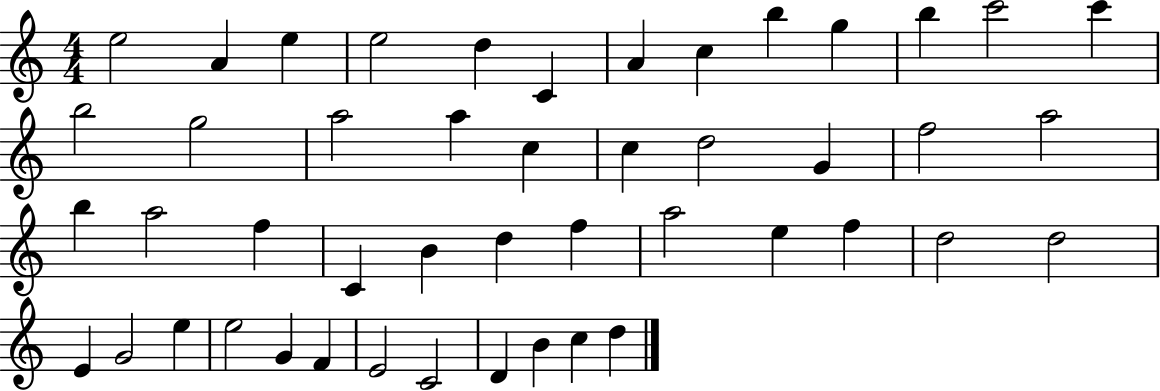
E5/h A4/q E5/q E5/h D5/q C4/q A4/q C5/q B5/q G5/q B5/q C6/h C6/q B5/h G5/h A5/h A5/q C5/q C5/q D5/h G4/q F5/h A5/h B5/q A5/h F5/q C4/q B4/q D5/q F5/q A5/h E5/q F5/q D5/h D5/h E4/q G4/h E5/q E5/h G4/q F4/q E4/h C4/h D4/q B4/q C5/q D5/q